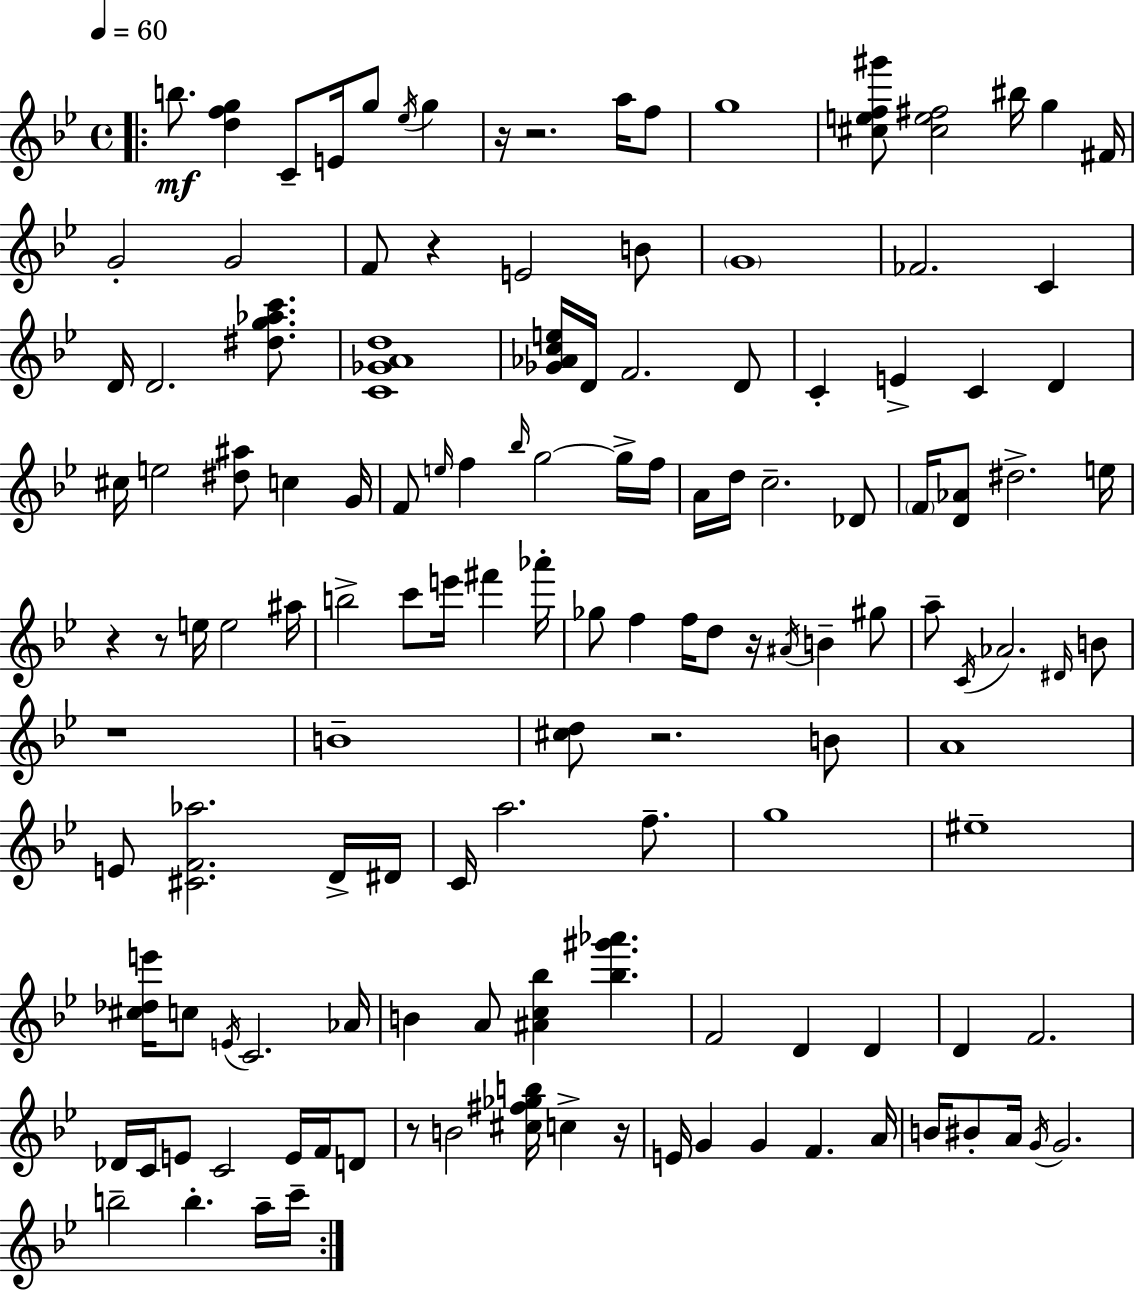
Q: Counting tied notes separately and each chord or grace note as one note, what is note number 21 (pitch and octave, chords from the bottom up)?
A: G4